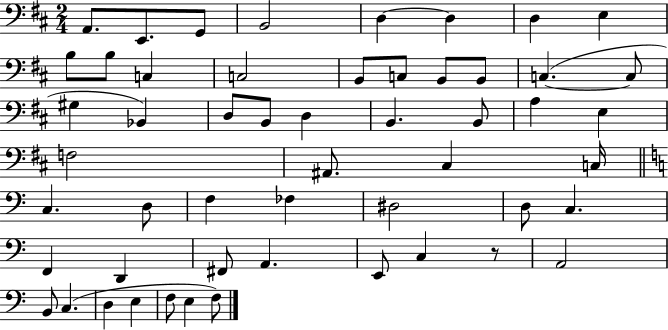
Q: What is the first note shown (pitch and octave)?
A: A2